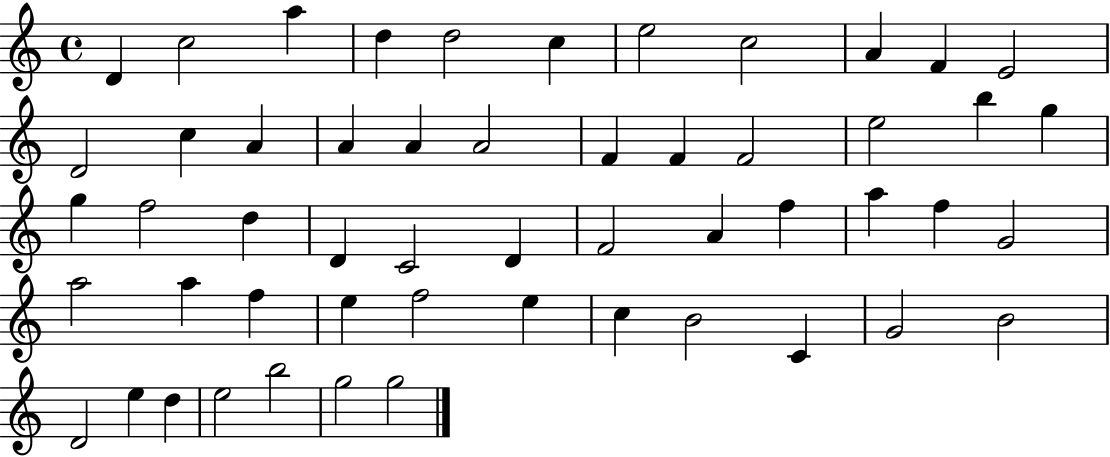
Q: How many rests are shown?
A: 0